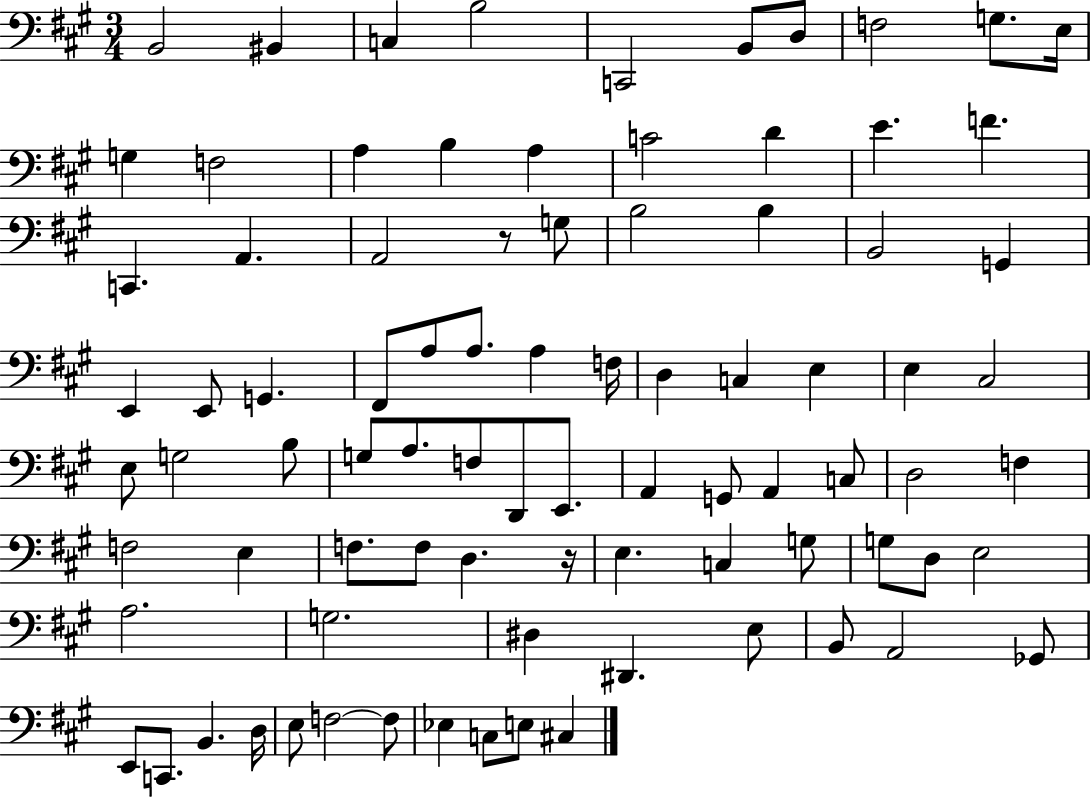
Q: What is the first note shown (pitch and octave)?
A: B2